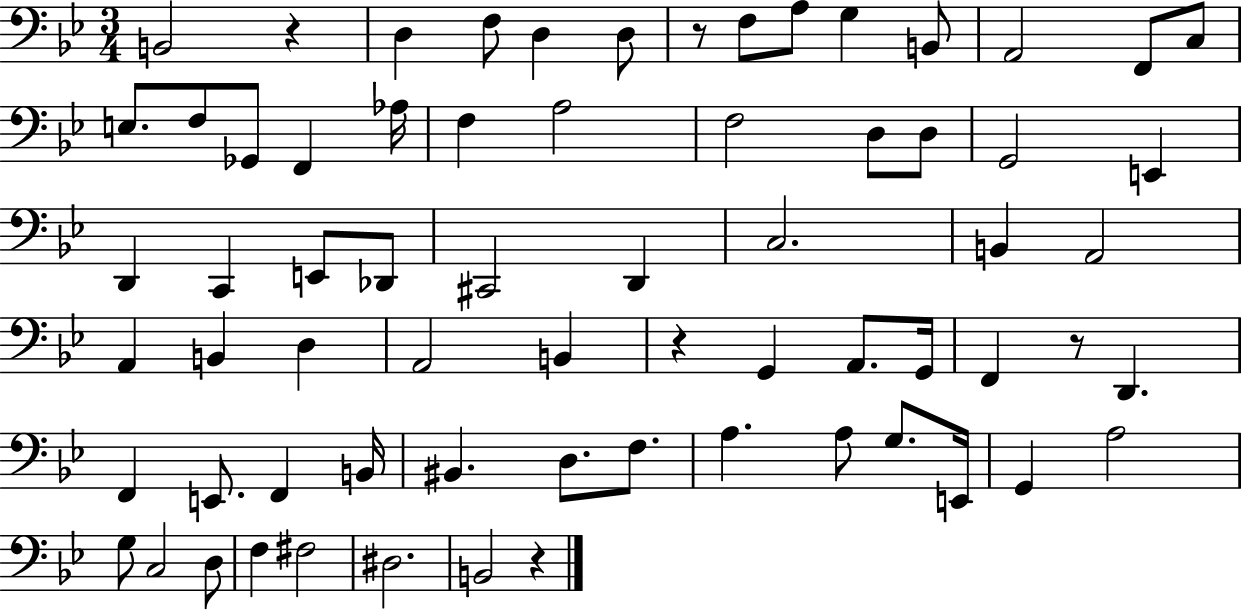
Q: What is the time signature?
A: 3/4